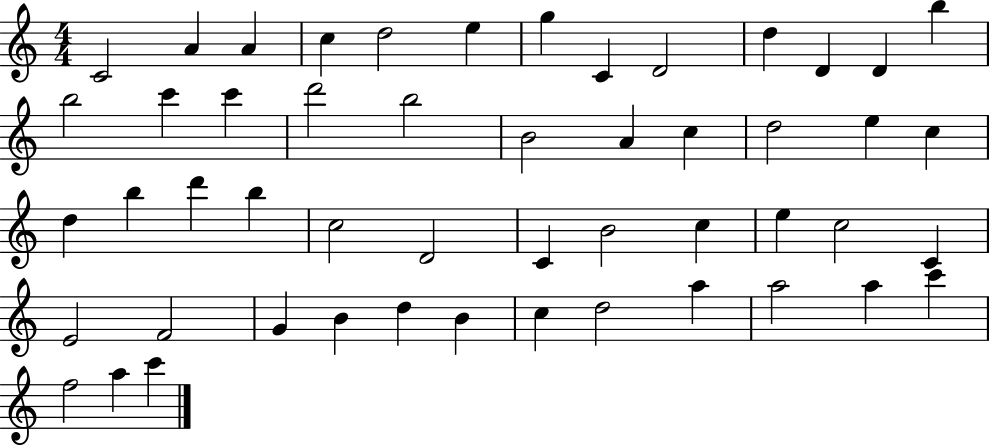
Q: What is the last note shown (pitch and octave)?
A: C6